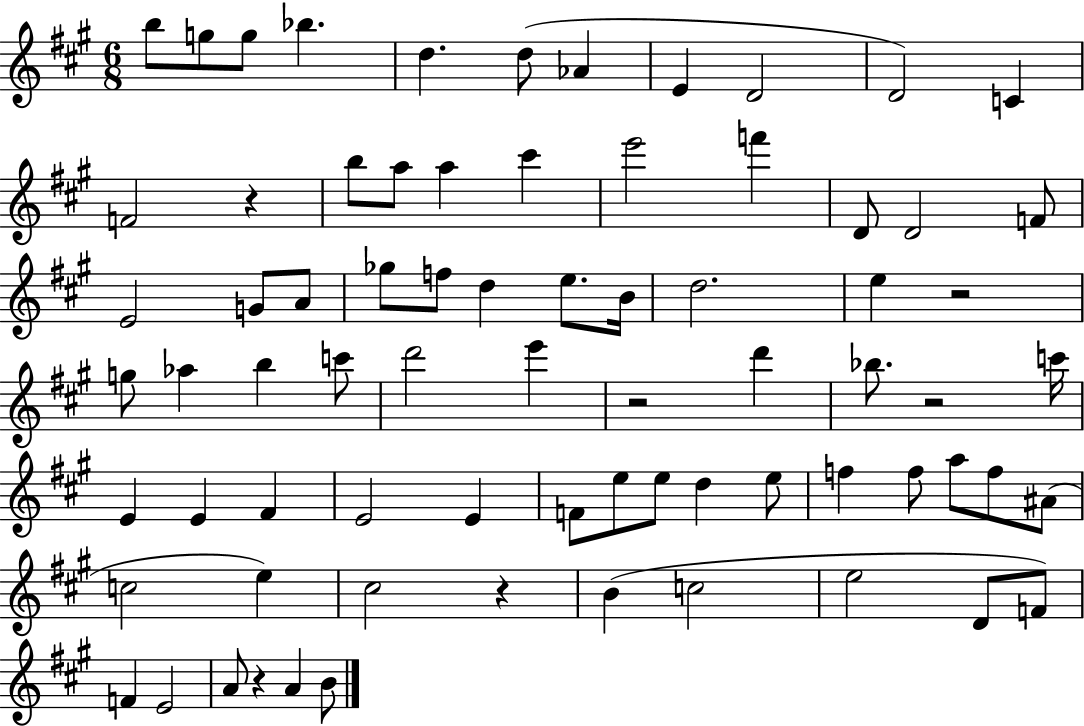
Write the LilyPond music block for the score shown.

{
  \clef treble
  \numericTimeSignature
  \time 6/8
  \key a \major
  b''8 g''8 g''8 bes''4. | d''4. d''8( aes'4 | e'4 d'2 | d'2) c'4 | \break f'2 r4 | b''8 a''8 a''4 cis'''4 | e'''2 f'''4 | d'8 d'2 f'8 | \break e'2 g'8 a'8 | ges''8 f''8 d''4 e''8. b'16 | d''2. | e''4 r2 | \break g''8 aes''4 b''4 c'''8 | d'''2 e'''4 | r2 d'''4 | bes''8. r2 c'''16 | \break e'4 e'4 fis'4 | e'2 e'4 | f'8 e''8 e''8 d''4 e''8 | f''4 f''8 a''8 f''8 ais'8( | \break c''2 e''4) | cis''2 r4 | b'4( c''2 | e''2 d'8 f'8) | \break f'4 e'2 | a'8 r4 a'4 b'8 | \bar "|."
}